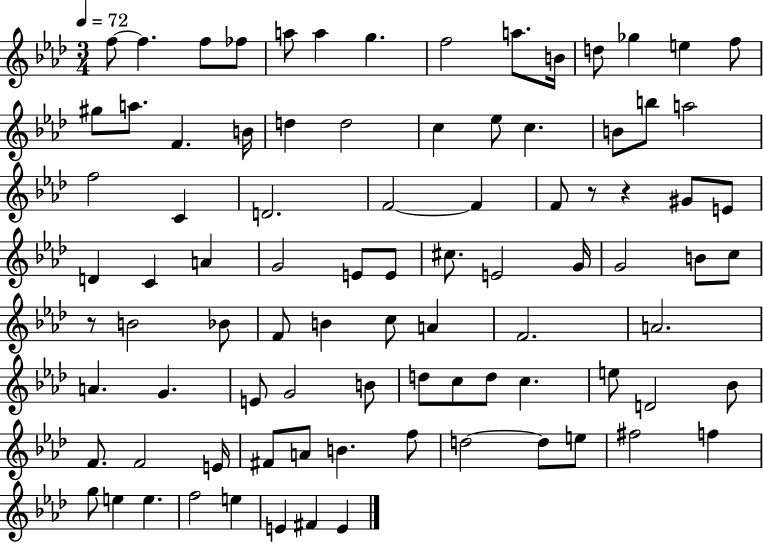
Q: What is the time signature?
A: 3/4